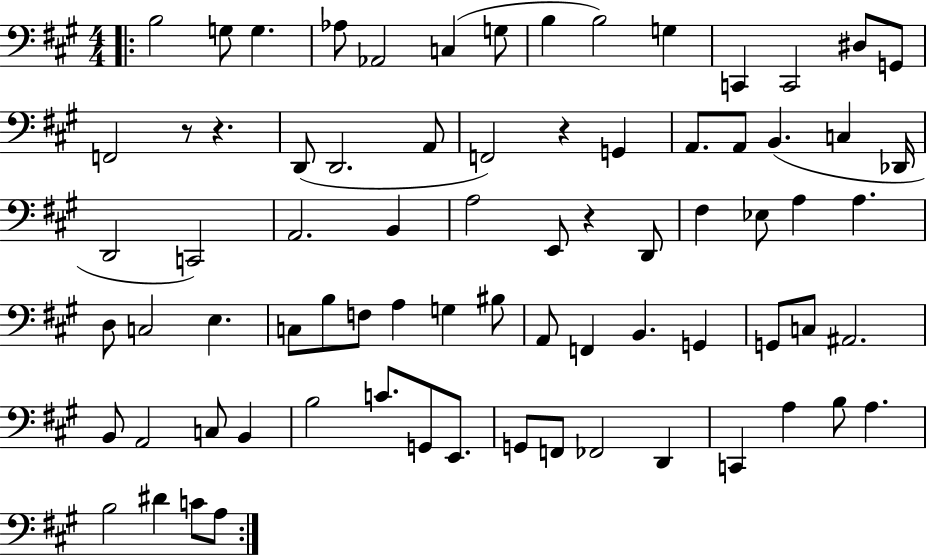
X:1
T:
M:4/4
L:1/8
K:A clef=bass
|: B,4 =G, =G,3 | _A, _A,,4 (=C,2 =G, | B,2 B,4) =G,2 | =C,,2 =C,,4 ^D, =G,, |
=F,,4 z z3 | (D,, D,,6 A,, | =F,,4) z2 =G,,2 | A,,3/2 A,, (B,,3 =C,2 _D,,/2 |
D,,4 =C,,4) | A,,6 B,,2 | A,4 E,, z2 D,, | F,2 _E, A,2 A,3 |
D, =C,4 E,3 | =C, B, =F, A,2 =G,2 ^B, | A,, =F,,2 B,,3 =G,,2 | =G,, =C, ^A,,6 |
B,, A,,4 =C, B,,2 | B,4 =C3/2 =G,, E,,3/2 | =G,, =F,, _F,,4 D,,2 | =C,,2 A,2 B, A,3 |
B,4 ^D2 =C A, :|